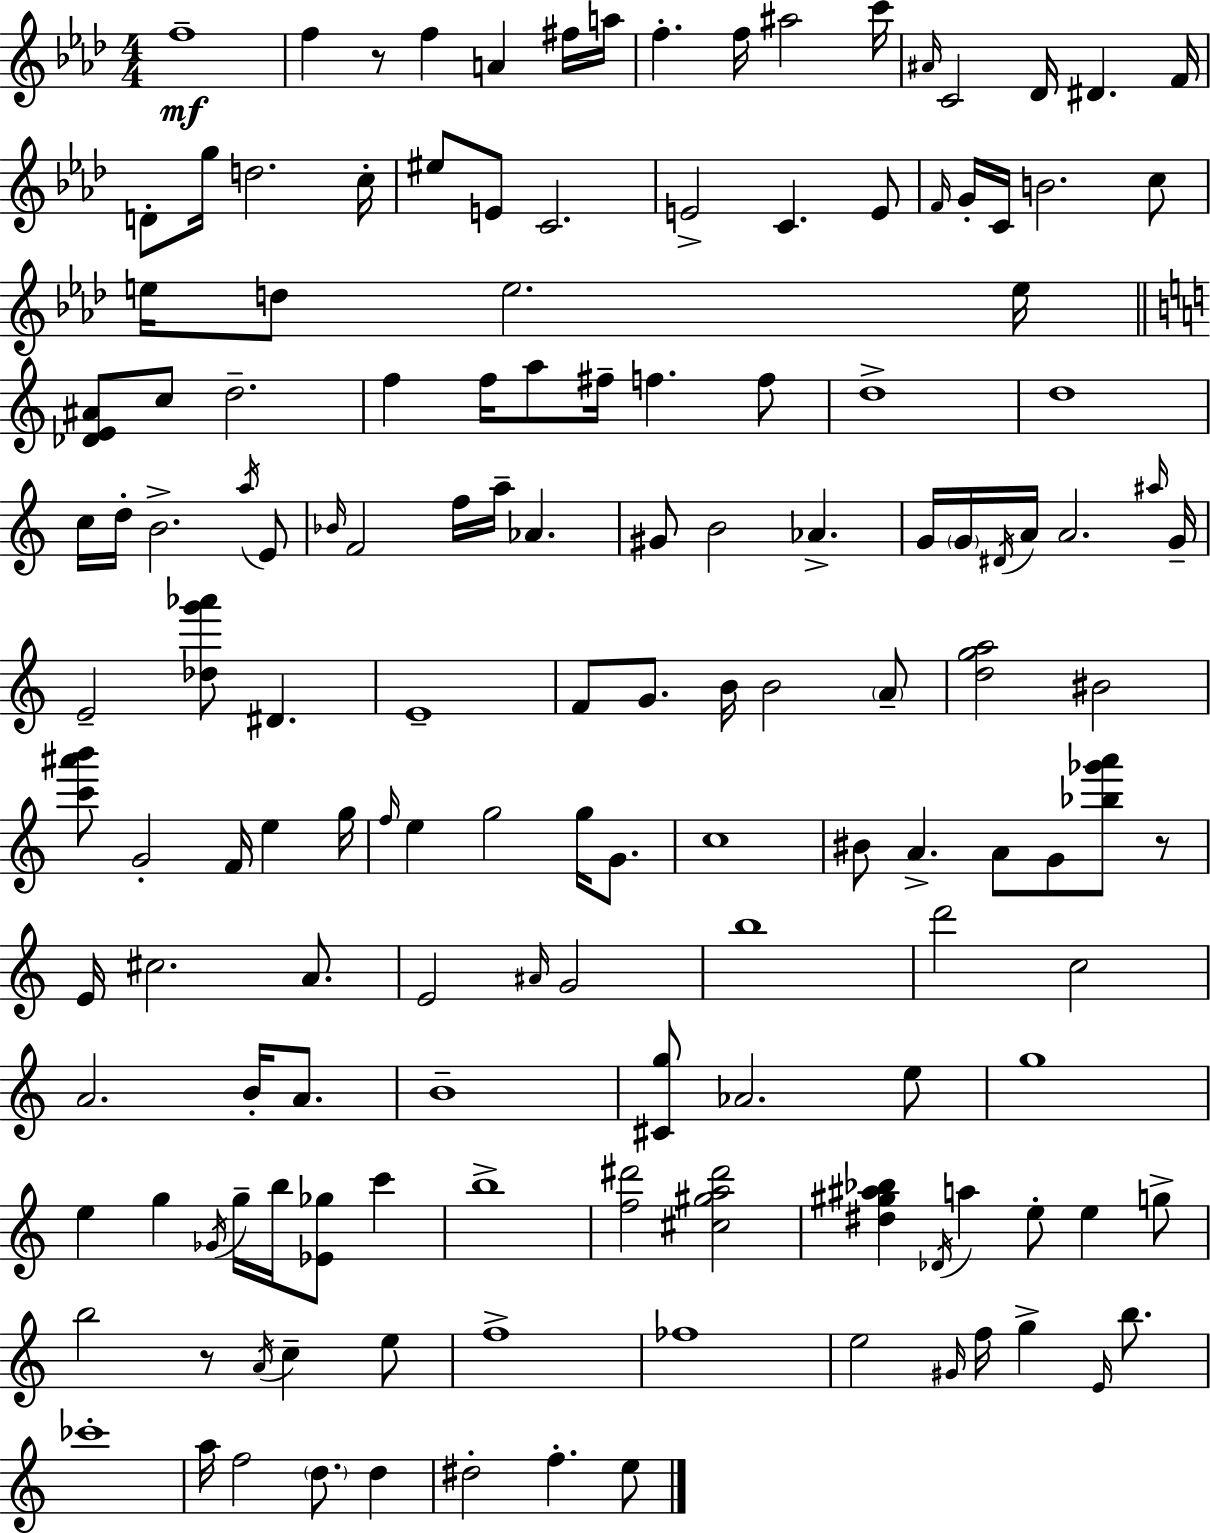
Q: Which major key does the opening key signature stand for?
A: Ab major